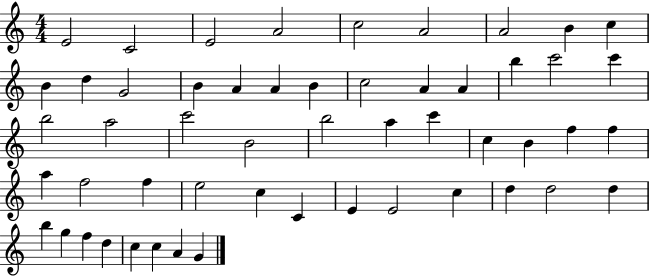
X:1
T:
M:4/4
L:1/8
K:C
E4 C4 | E4 A4 | c4 A4 | A4 B2 c2 |
B2 d2 G4 | B2 A2 A2 B2 | c4 A2 A2 | b2 c'4 c'2 |
b4 a4 | c'4 B4 | b4 a2 c'2 | c2 B2 f2 f2 |
a2 f4 f2 | e4 c2 C2 | E2 E4 c2 | d2 d4 d2 |
b2 g2 f2 d2 | c2 c2 A2 G2 |]